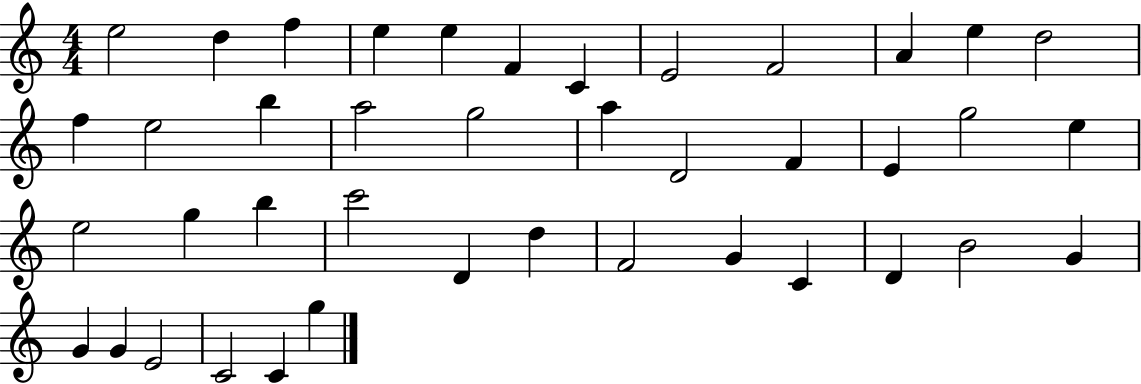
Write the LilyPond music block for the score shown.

{
  \clef treble
  \numericTimeSignature
  \time 4/4
  \key c \major
  e''2 d''4 f''4 | e''4 e''4 f'4 c'4 | e'2 f'2 | a'4 e''4 d''2 | \break f''4 e''2 b''4 | a''2 g''2 | a''4 d'2 f'4 | e'4 g''2 e''4 | \break e''2 g''4 b''4 | c'''2 d'4 d''4 | f'2 g'4 c'4 | d'4 b'2 g'4 | \break g'4 g'4 e'2 | c'2 c'4 g''4 | \bar "|."
}